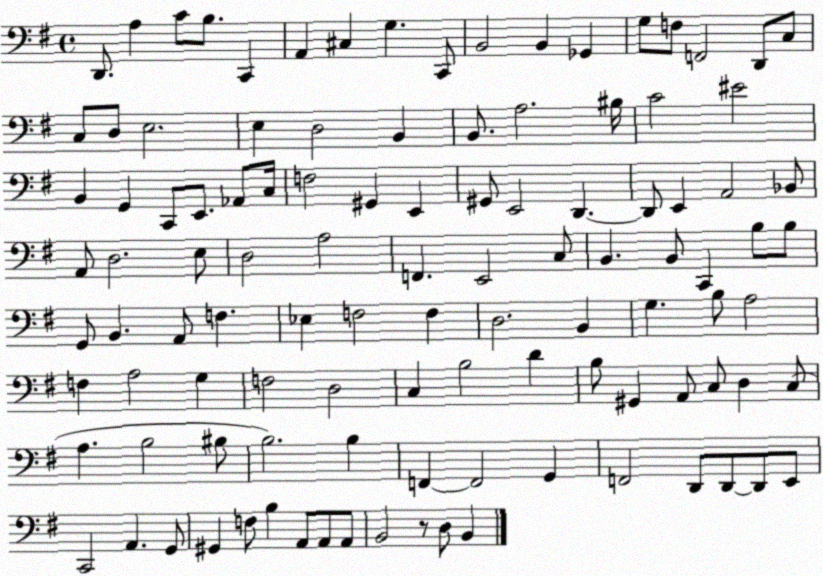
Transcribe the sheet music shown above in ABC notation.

X:1
T:
M:C
L:1/8
K:G clef=bass
D,,3/2 A,2 C B,3/2 C,,2 | A,,2 ^C,2 G,3 =C,, | B,,4 B,,2 _G,,2 | G, =F, =F,,4 D,, C, |
C, D, E,6 | E,2 D,4 B,,2 | B,,3/2 A,6 ^B,/2 | C4 ^E4 |
B,,2 G,,2 C,, E,,3/2 _A,, C,/2 | =F,4 ^G,,2 E,,2 | ^G,, E,,4 D,,3- | D,, E,,2 A,,4 _B,, |
A,, D,6 E, | D,4 A,4 | =F,,3 E,,4 C, | B,,3 B,, C,,2 B, B, |
G,, B,,3 A,, =F,3 | _E,2 =F,4 =F,2 | D,6 B,,2 | G,3 B, A,4 |
=F,2 A,4 G,2 | =F,4 D,4 | C,2 B,4 D2 | B, ^G,,2 A,, C, D,2 (C, |
A,3 B,4 ^B, | B,6) B,2 | =F,,2- =F,,4 G,,2 | =F,,4 D,, D,,- D,, E,, |
C,,4 A,,3 G,, | ^G,,2 =F, B,2 A,, A,, A,, | B,,4 z D, B,,2 |]